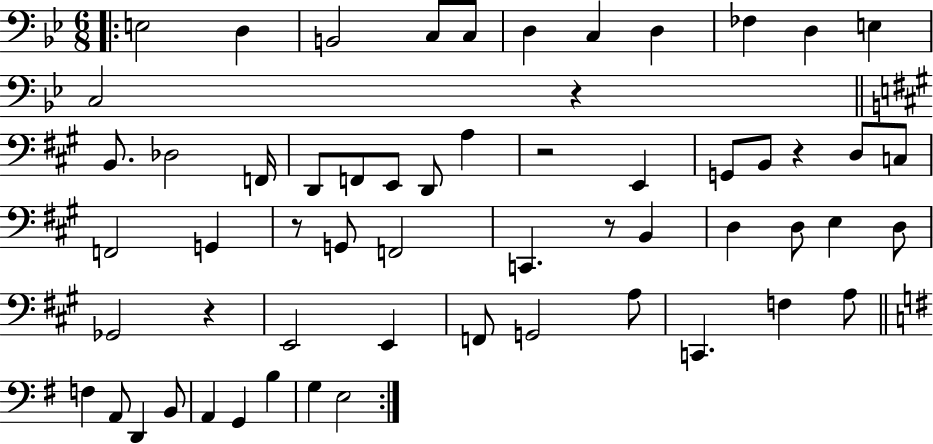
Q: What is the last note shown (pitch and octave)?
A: E3